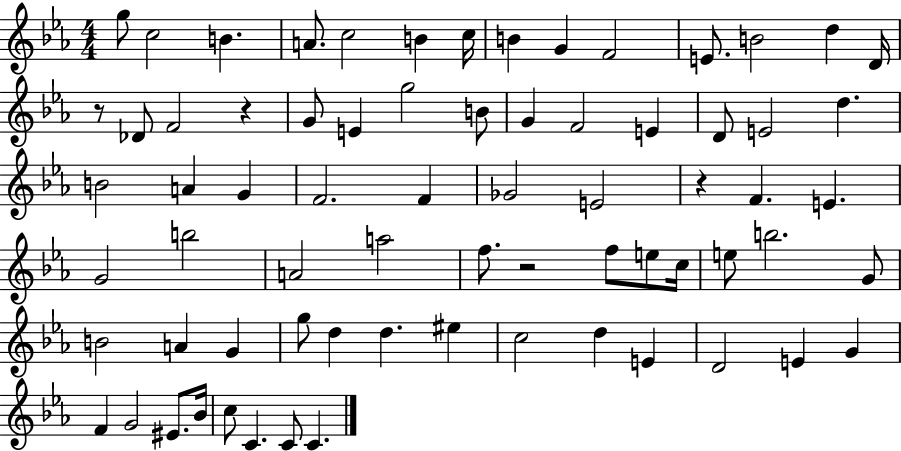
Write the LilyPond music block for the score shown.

{
  \clef treble
  \numericTimeSignature
  \time 4/4
  \key ees \major
  g''8 c''2 b'4. | a'8. c''2 b'4 c''16 | b'4 g'4 f'2 | e'8. b'2 d''4 d'16 | \break r8 des'8 f'2 r4 | g'8 e'4 g''2 b'8 | g'4 f'2 e'4 | d'8 e'2 d''4. | \break b'2 a'4 g'4 | f'2. f'4 | ges'2 e'2 | r4 f'4. e'4. | \break g'2 b''2 | a'2 a''2 | f''8. r2 f''8 e''8 c''16 | e''8 b''2. g'8 | \break b'2 a'4 g'4 | g''8 d''4 d''4. eis''4 | c''2 d''4 e'4 | d'2 e'4 g'4 | \break f'4 g'2 eis'8. bes'16 | c''8 c'4. c'8 c'4. | \bar "|."
}